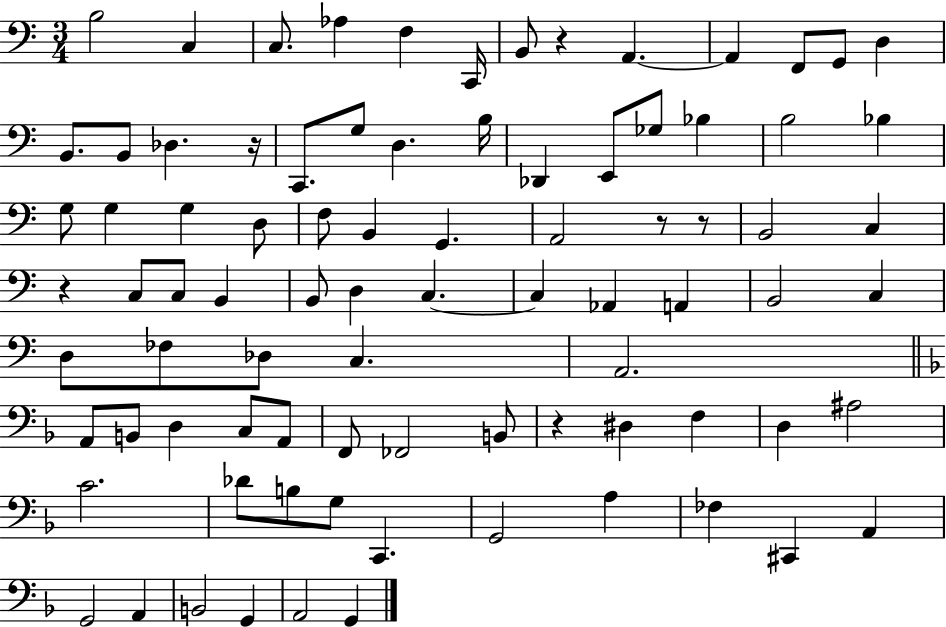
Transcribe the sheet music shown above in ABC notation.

X:1
T:
M:3/4
L:1/8
K:C clef=bass
B,4 C,2 | C,3/2 _A,2 F,2 C,,/2 | B,, z2 A,,3- | A,,2 F,, G,, D,2 |
B,,3/2 B,, _D,3 z/2 | C,,3/2 G, D,3 B,/2 | _D,,2 E,, _G, _B,2 | B,4 _B,2 |
G, G,2 G,2 D, | F, B,,2 G,,3 | A,,4 z z | B,,4 C,2 |
z2 C, C, B,,2 | B,, D,2 C,3- | C,2 _A,,2 =A,,2 | B,,4 C,2 |
D, _F, _D, C,3 | A,,6 ||
K:F clef=bass
A,, =B,, D,2 C, A,, | F,, _F,,4 =B,, | z2 ^D,2 F,2 | D,2 ^A,4 |
C6 | _D =B, G, C,,3 | G,,4 A,2 | _F,2 ^C,,2 A,,2 |
G,,4 A,,2 | =B,,4 G,,2 | A,,4 G,,2 |]